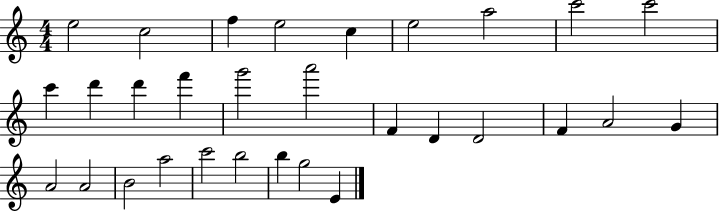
E5/h C5/h F5/q E5/h C5/q E5/h A5/h C6/h C6/h C6/q D6/q D6/q F6/q G6/h A6/h F4/q D4/q D4/h F4/q A4/h G4/q A4/h A4/h B4/h A5/h C6/h B5/h B5/q G5/h E4/q